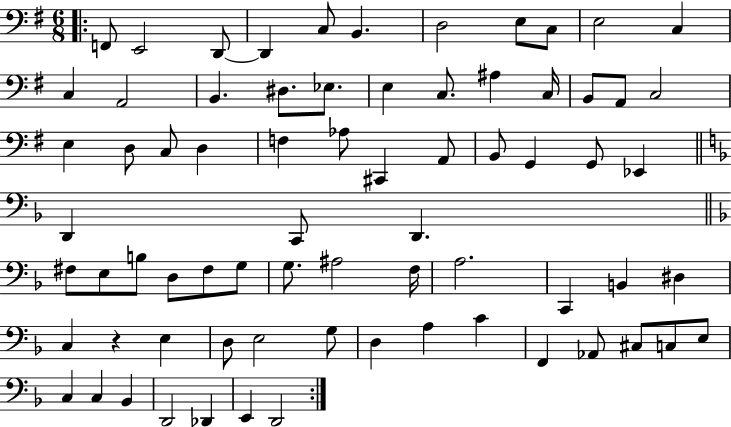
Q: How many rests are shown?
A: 1